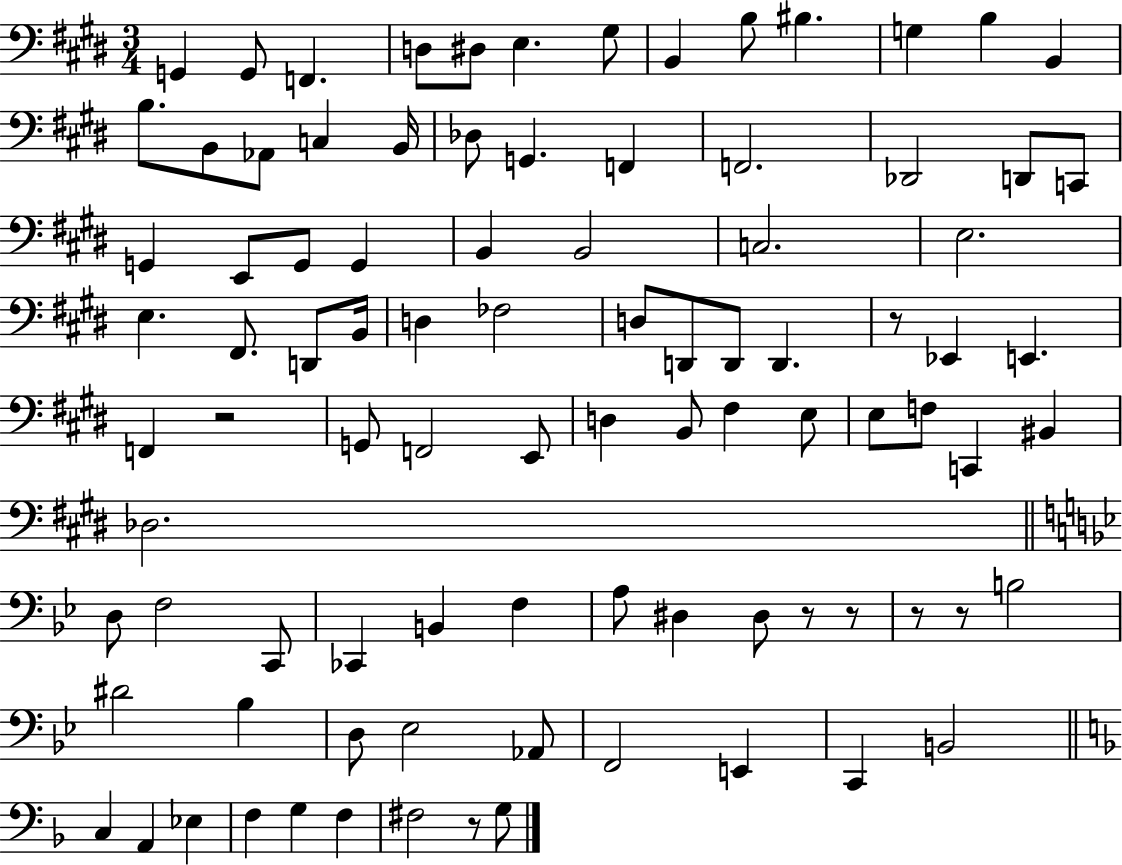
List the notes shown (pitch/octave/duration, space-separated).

G2/q G2/e F2/q. D3/e D#3/e E3/q. G#3/e B2/q B3/e B#3/q. G3/q B3/q B2/q B3/e. B2/e Ab2/e C3/q B2/s Db3/e G2/q. F2/q F2/h. Db2/h D2/e C2/e G2/q E2/e G2/e G2/q B2/q B2/h C3/h. E3/h. E3/q. F#2/e. D2/e B2/s D3/q Fb3/h D3/e D2/e D2/e D2/q. R/e Eb2/q E2/q. F2/q R/h G2/e F2/h E2/e D3/q B2/e F#3/q E3/e E3/e F3/e C2/q B#2/q Db3/h. D3/e F3/h C2/e Cb2/q B2/q F3/q A3/e D#3/q D#3/e R/e R/e R/e R/e B3/h D#4/h Bb3/q D3/e Eb3/h Ab2/e F2/h E2/q C2/q B2/h C3/q A2/q Eb3/q F3/q G3/q F3/q F#3/h R/e G3/e